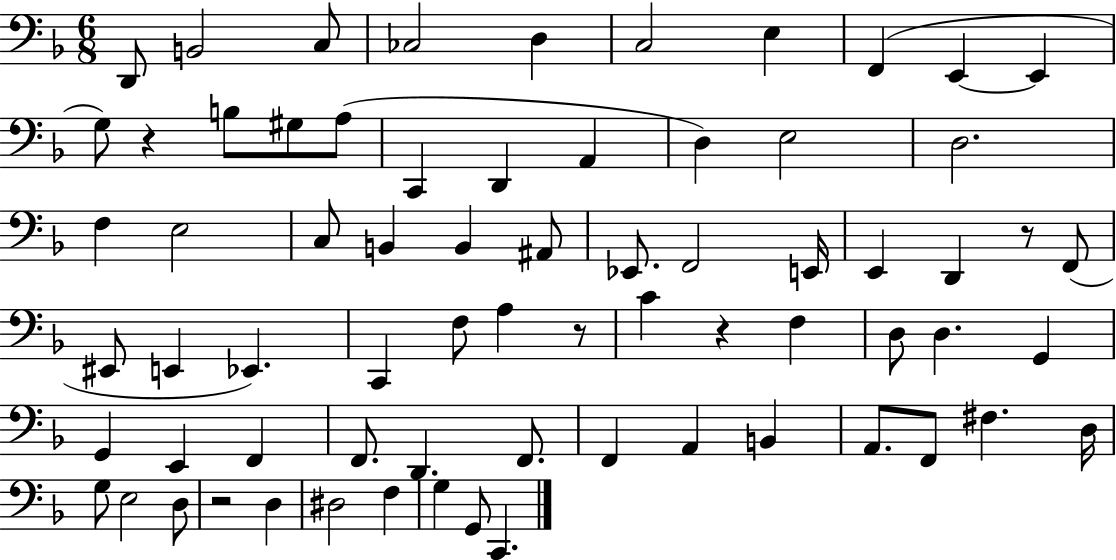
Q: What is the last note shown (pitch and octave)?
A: C2